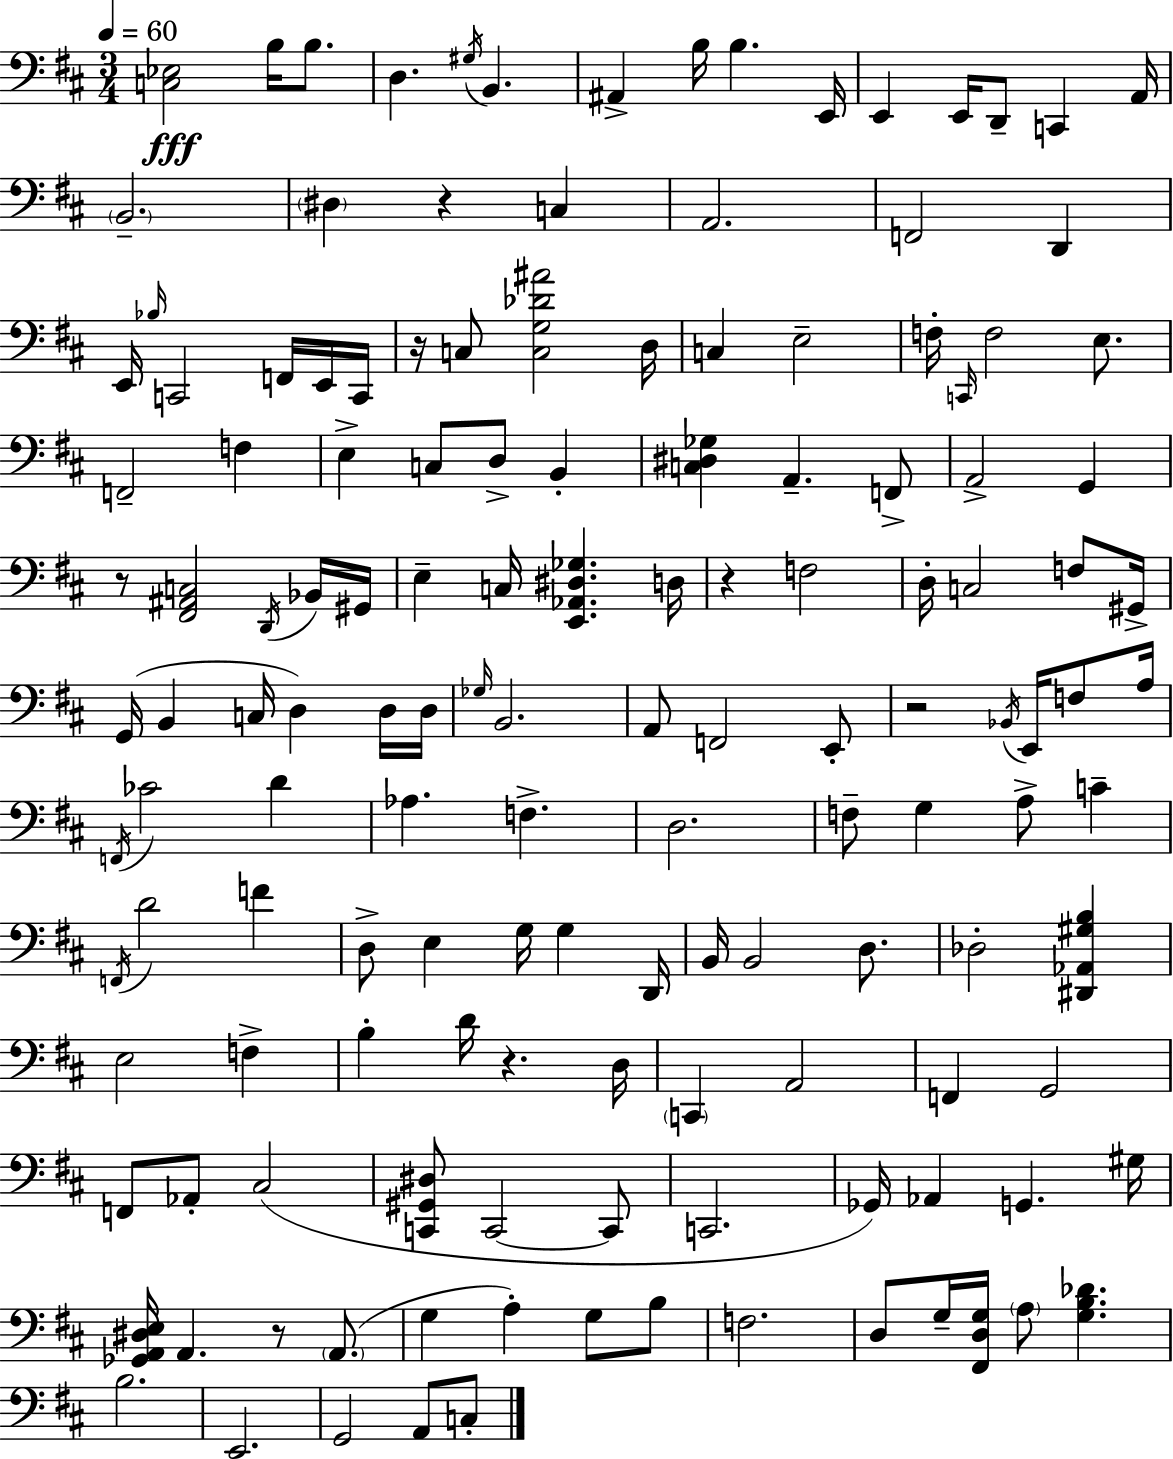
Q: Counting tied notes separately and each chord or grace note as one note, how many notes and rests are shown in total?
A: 143